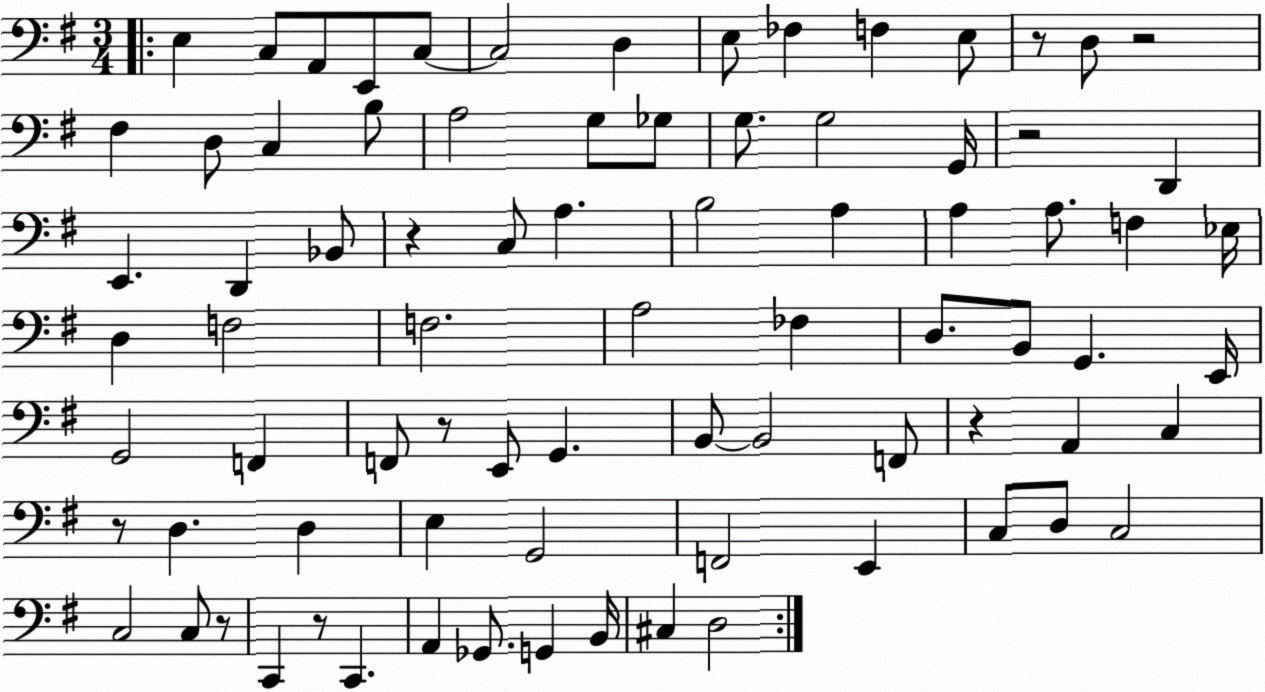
X:1
T:
M:3/4
L:1/8
K:G clef=bass
|: E,2 C, A,, E,, C,- | C,4 D,2 | E, _F,2 =F,2 E, | z D, z4 |
F,2 D, C,2 B, | A,4 G, _G, | G,3/2 G,4 G,,/2 | z4 D,,2 |
E,,3 D,,2 _B,, | z2 C, A,3 | B,4 A,2 | A,2 A,3/2 =F,2 _E,/2 |
D,2 =F,4 | =F,6 | A,4 _F,2 | D,3/2 B,, G,,3 E,,/2 |
G,,4 =F,,2 | =F,, z E,, G,,3 | B,,- B,,4 =F,, | z2 A,,2 C,2 |
z D,3 D,2 | E,2 G,,4 | =F,,4 E,,2 | C, D, C,4 |
C,4 C, z | C,,2 z C,,3 | A,,2 _G,,3/2 =G,,2 B,,/2 | ^C,2 D,4 :|